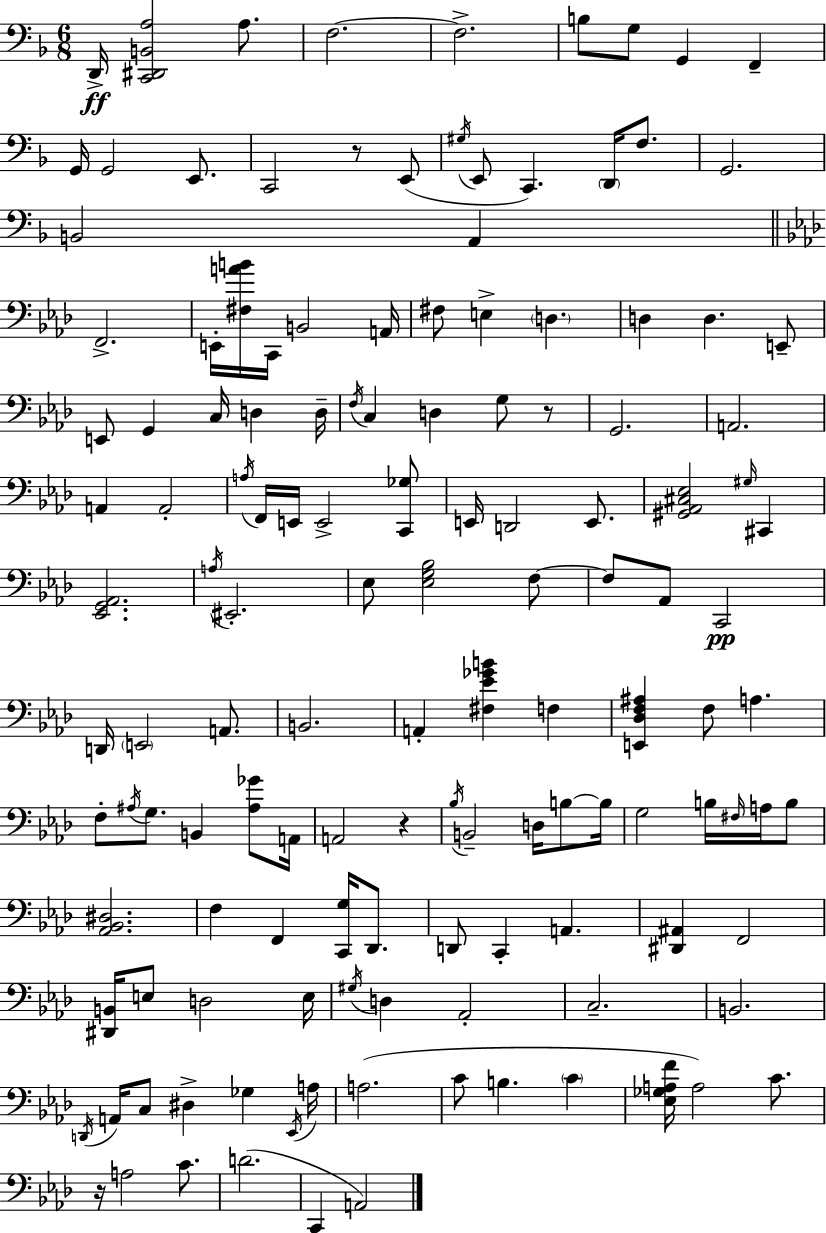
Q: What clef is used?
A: bass